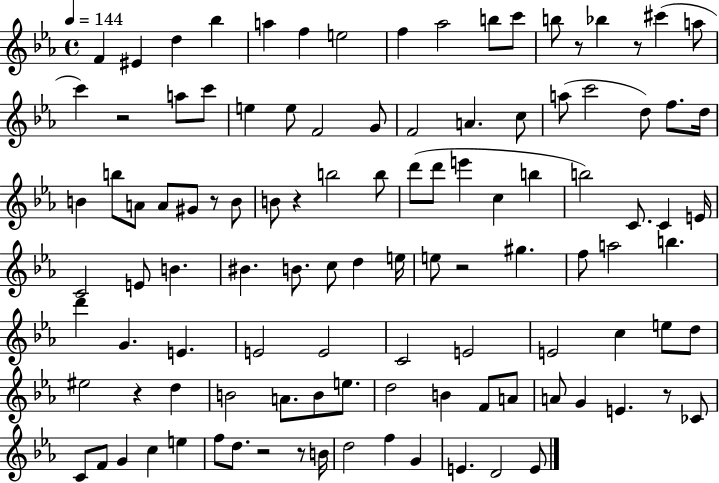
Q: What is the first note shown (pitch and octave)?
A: F4